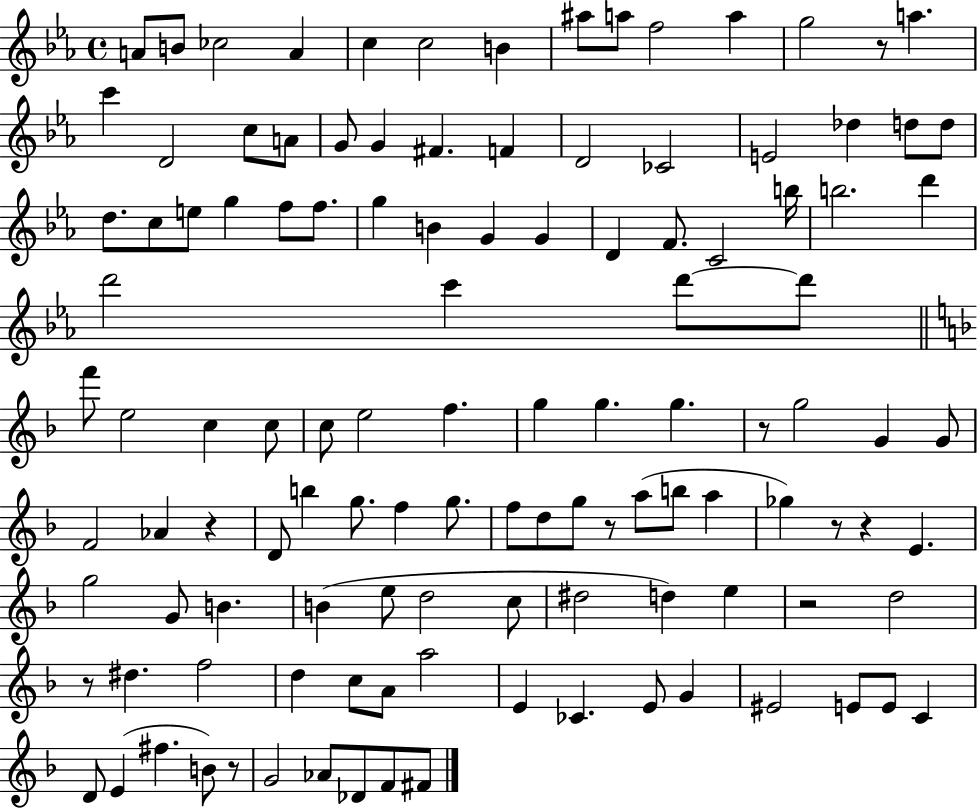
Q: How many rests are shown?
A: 9